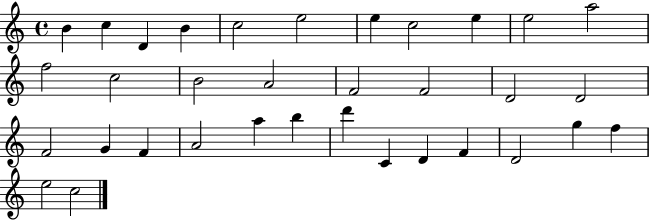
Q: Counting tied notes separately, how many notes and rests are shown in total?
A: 34